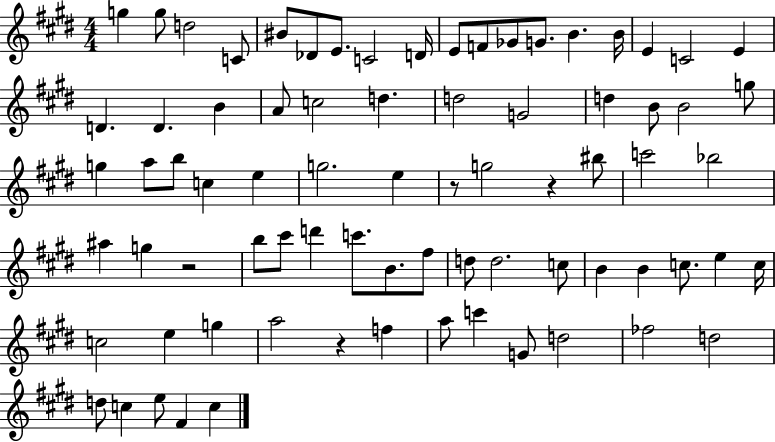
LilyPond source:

{
  \clef treble
  \numericTimeSignature
  \time 4/4
  \key e \major
  g''4 g''8 d''2 c'8 | bis'8 des'8 e'8. c'2 d'16 | e'8 f'8 ges'8 g'8. b'4. b'16 | e'4 c'2 e'4 | \break d'4. d'4. b'4 | a'8 c''2 d''4. | d''2 g'2 | d''4 b'8 b'2 g''8 | \break g''4 a''8 b''8 c''4 e''4 | g''2. e''4 | r8 g''2 r4 bis''8 | c'''2 bes''2 | \break ais''4 g''4 r2 | b''8 cis'''8 d'''4 c'''8. b'8. fis''8 | d''8 d''2. c''8 | b'4 b'4 c''8. e''4 c''16 | \break c''2 e''4 g''4 | a''2 r4 f''4 | a''8 c'''4 g'8 d''2 | fes''2 d''2 | \break d''8 c''4 e''8 fis'4 c''4 | \bar "|."
}